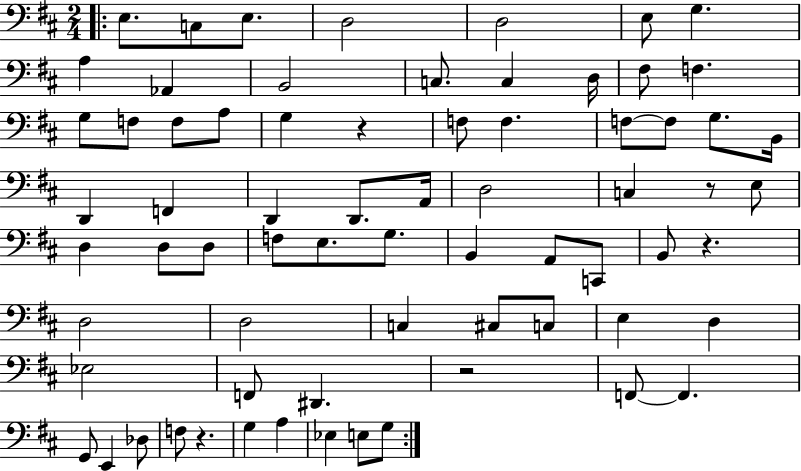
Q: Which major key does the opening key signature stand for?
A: D major